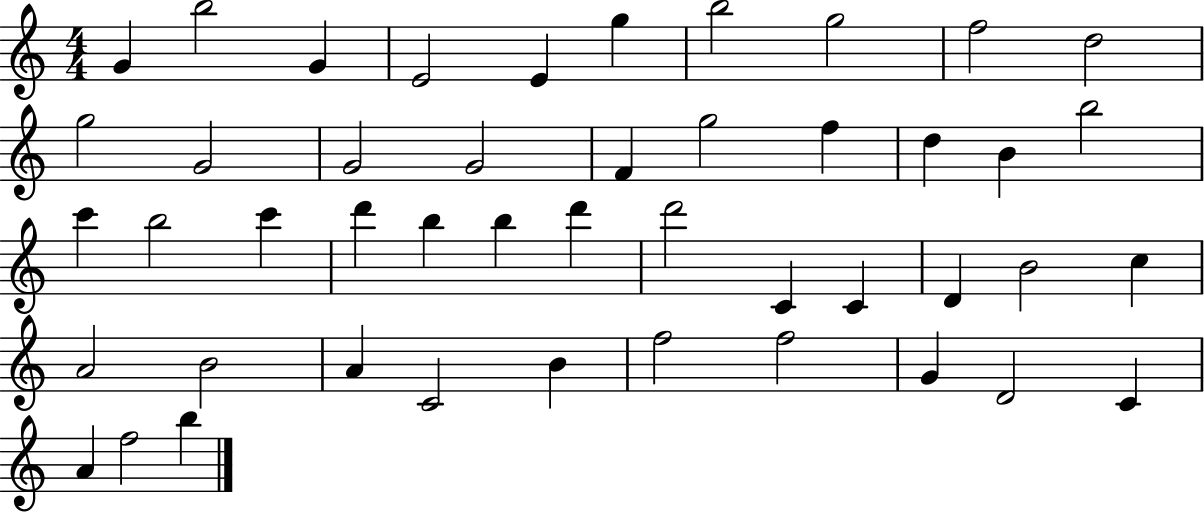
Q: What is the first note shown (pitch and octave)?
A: G4